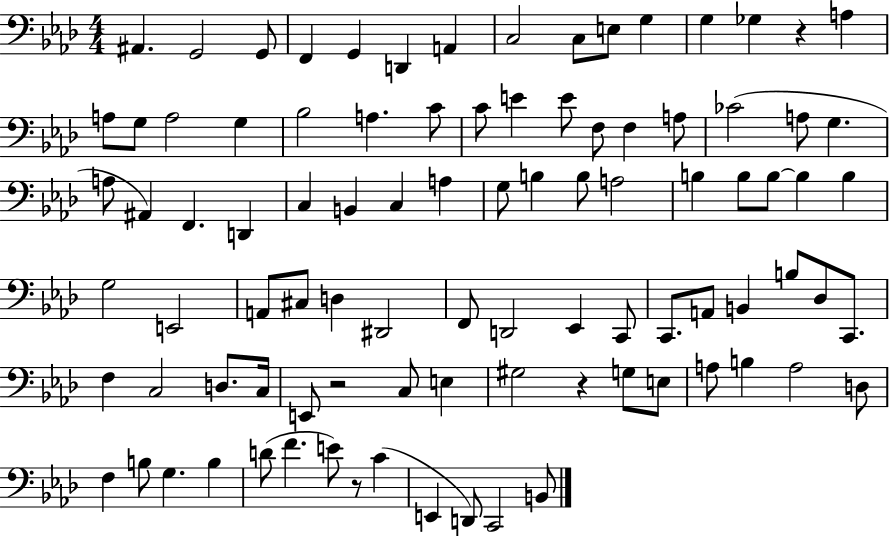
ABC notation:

X:1
T:
M:4/4
L:1/8
K:Ab clef=bass
^A,,3 G,,4 G,, | F,,2 G,,2 =D,,2 =A,,2 | C,4 C, =E, G,2 | G,2 _G,2 z2 =A,2 |
=A, G, =A,4 G,2 | B,4 =A,3 C | C =E2 =E F, F,2 =A, | (_C4 =A, G,3 |
=A, ^A,,2) F,,3 =D,,2 | C,2 =B,,2 C,2 =A,2 | G, =B,2 =B, =A,4 | =B,2 =B, =B,- =B,2 =B,2 |
G,4 =E,,4 | =A,, ^C, =D,2 ^D,,4 | F,, =D,,4 E,,2 C,, | C,,3/2 =A,, =B,,2 =B, D, C,,3/2 |
F,2 C,4 =D,3/2 C,/2 | =E,, z4 C, =E,2 | ^G,4 z2 =G, =E, | =A, =B,2 =A,4 =D, |
F,2 =B, G,3 =B,2 | (=D F3 =E) z (C2 | =E,,2 =D,,) C,,4 =B,, |]